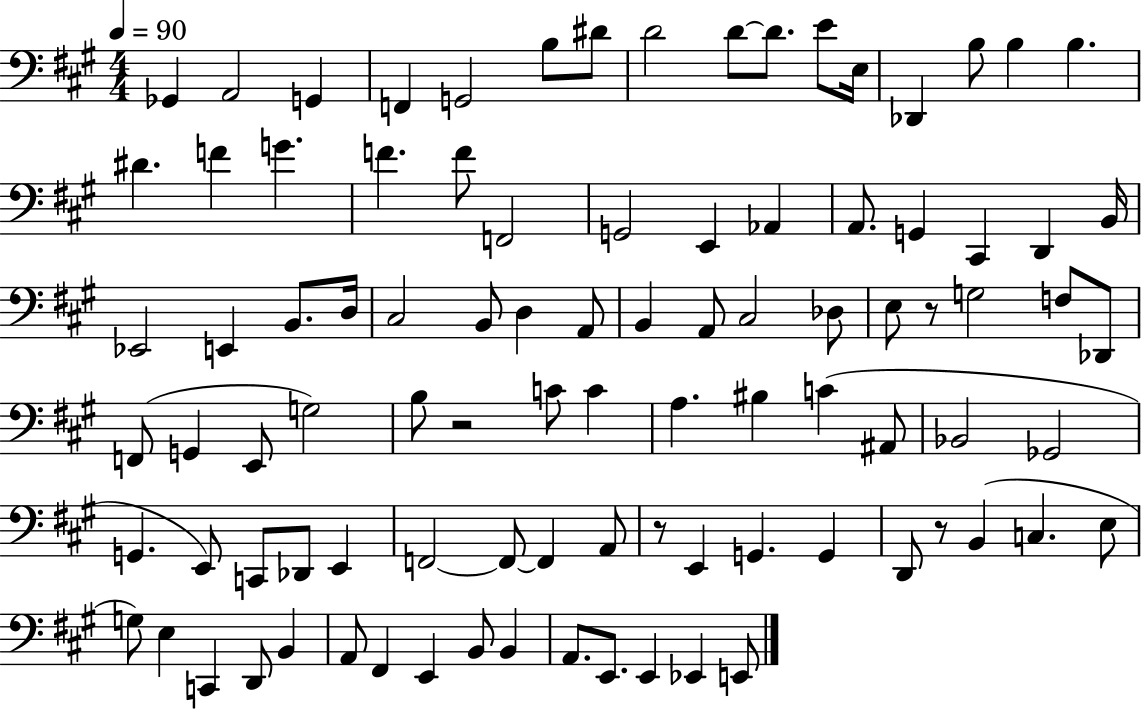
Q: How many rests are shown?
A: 4